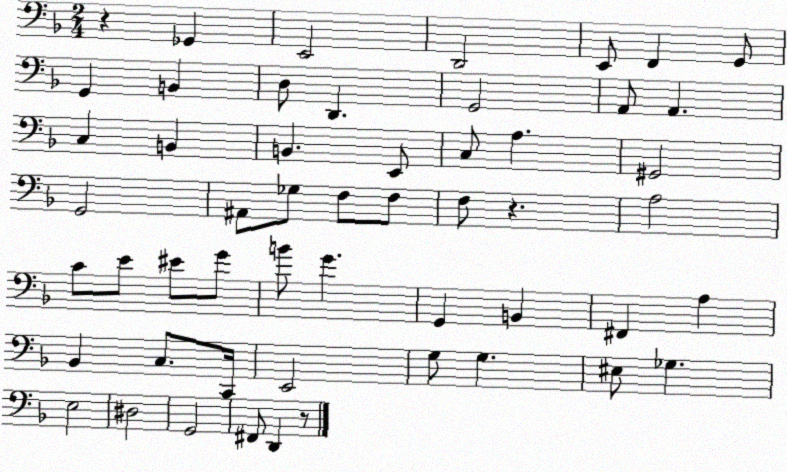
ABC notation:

X:1
T:
M:2/4
L:1/8
K:F clef=bass
z2 _G,,2 | E,,4 | D,,4 | E,, F,,2 G,, |
G,,2 =B,,2 | D, D,,3 | G,,4 | A,, A,,3 |
C,2 =B,,2 | =B,,3 E,, | C, A,3 | ^G,,4 |
G,,4 | ^A,, _G, F, F, | F, z3 | A,4 |
C E ^E G | =B G3 | G,,2 =B,,2 | ^F,,2 A,2 |
B,,2 C,3/2 C,,/2 | E,,4 | G, G,3 | ^E, _G,3 |
E,4 | ^D,4 | G,,4 | ^F,, D,,2 z |]